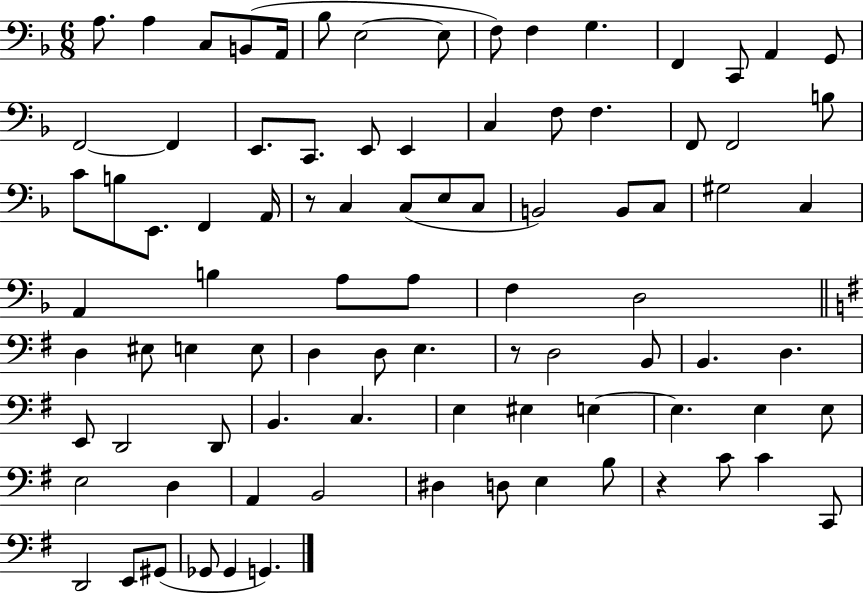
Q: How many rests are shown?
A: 3